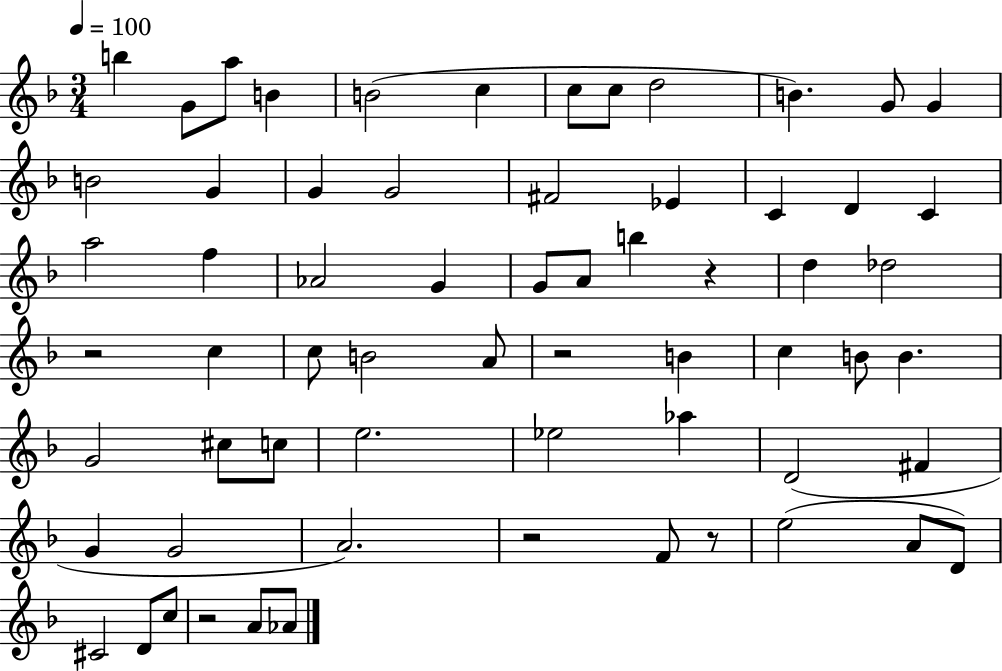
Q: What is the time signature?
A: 3/4